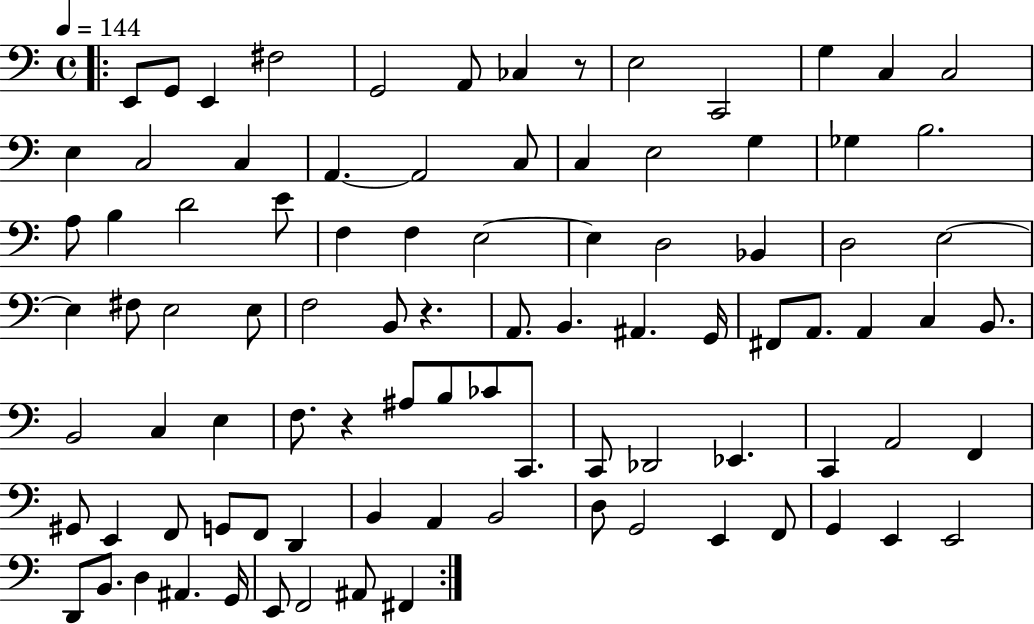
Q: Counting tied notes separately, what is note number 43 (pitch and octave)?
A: B2